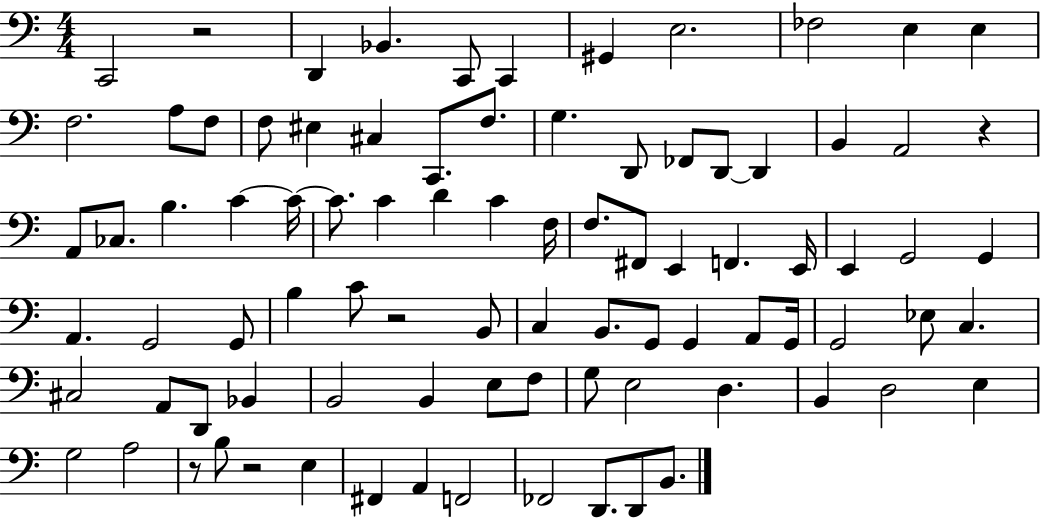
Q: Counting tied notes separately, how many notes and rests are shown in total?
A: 88